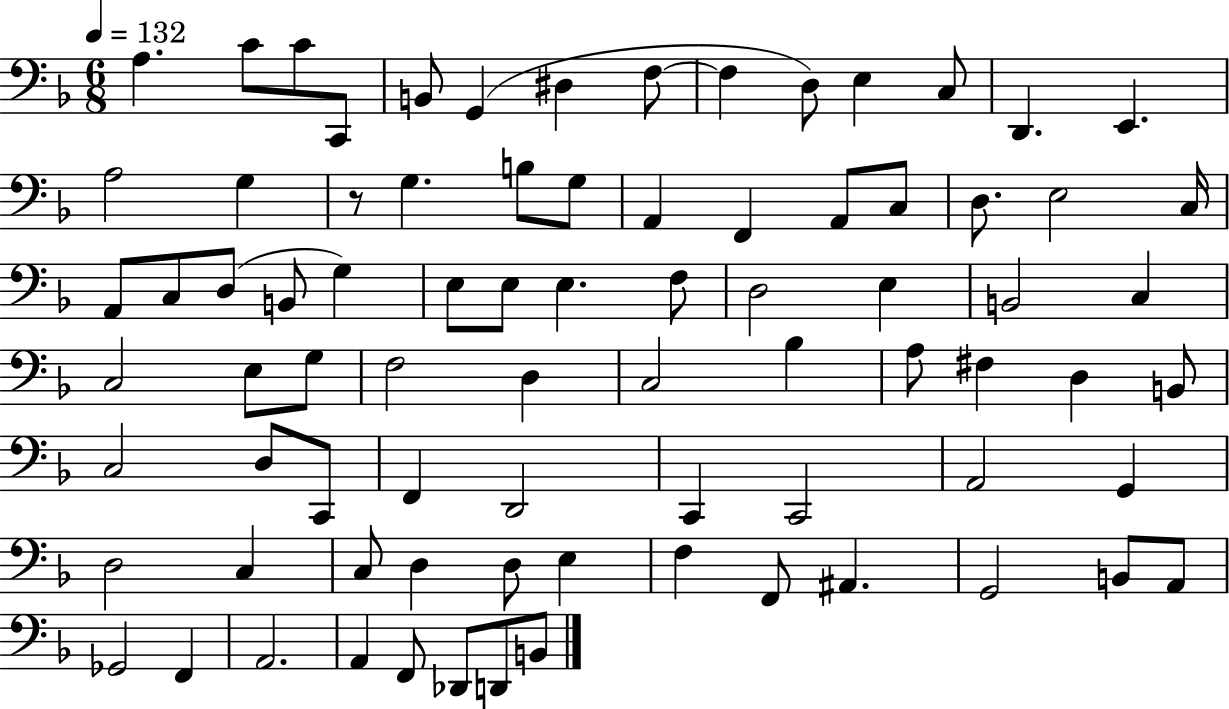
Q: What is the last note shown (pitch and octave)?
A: B2